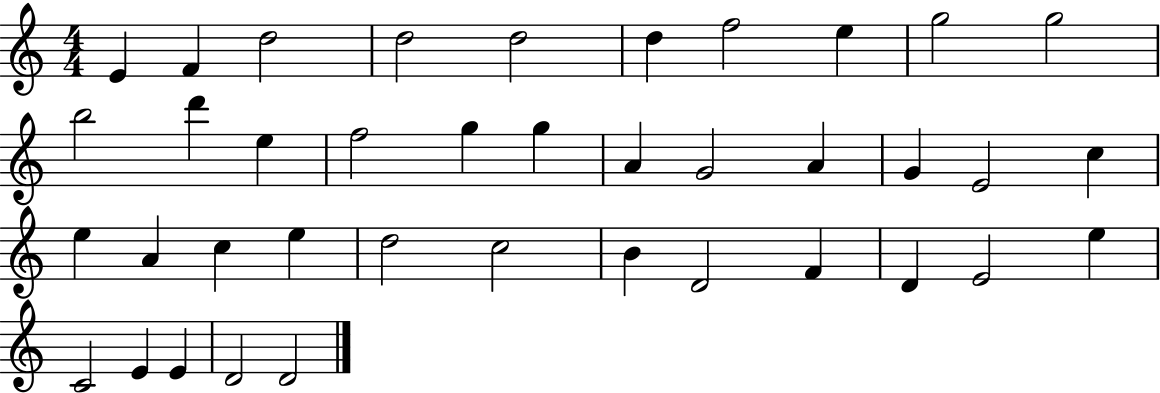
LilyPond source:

{
  \clef treble
  \numericTimeSignature
  \time 4/4
  \key c \major
  e'4 f'4 d''2 | d''2 d''2 | d''4 f''2 e''4 | g''2 g''2 | \break b''2 d'''4 e''4 | f''2 g''4 g''4 | a'4 g'2 a'4 | g'4 e'2 c''4 | \break e''4 a'4 c''4 e''4 | d''2 c''2 | b'4 d'2 f'4 | d'4 e'2 e''4 | \break c'2 e'4 e'4 | d'2 d'2 | \bar "|."
}